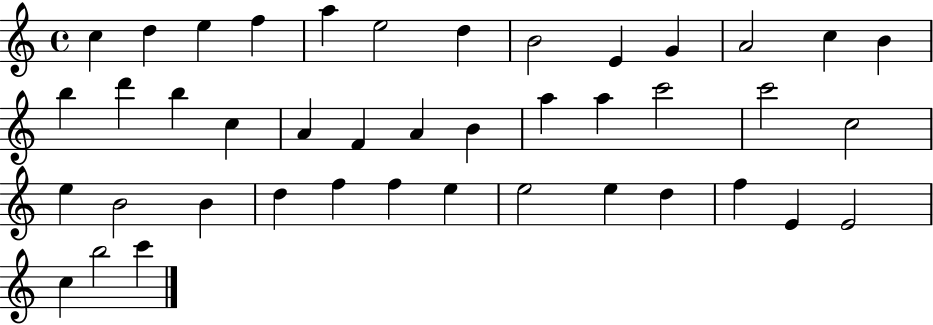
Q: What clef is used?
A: treble